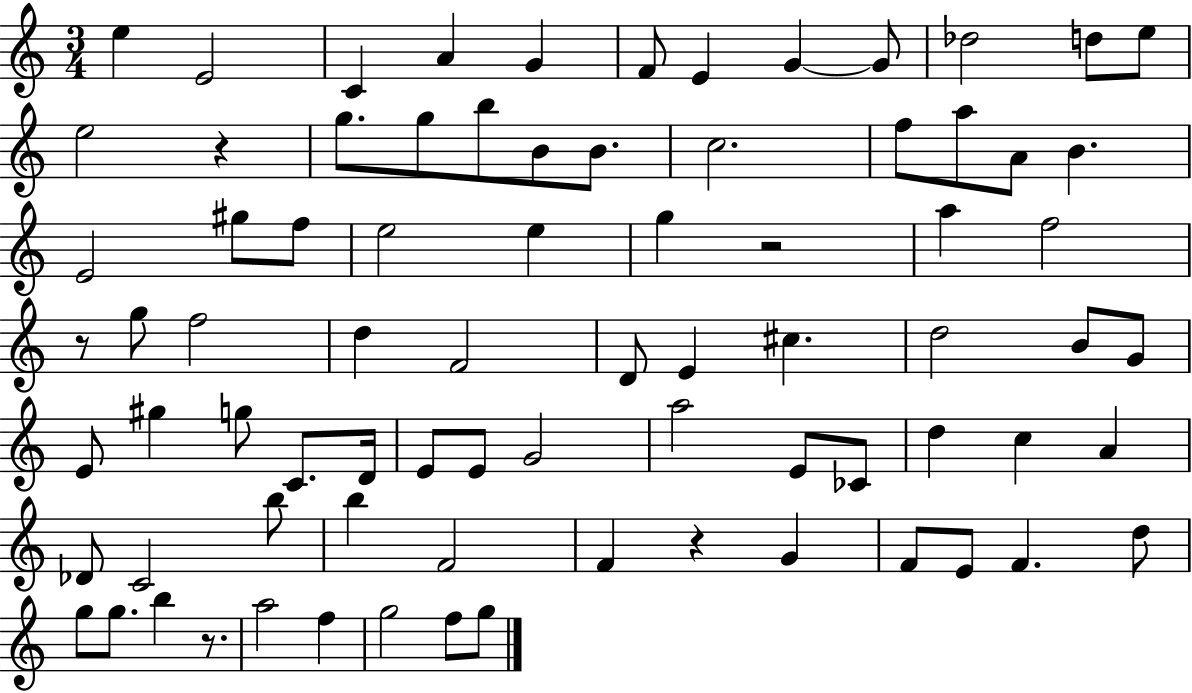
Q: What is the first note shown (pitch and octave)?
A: E5